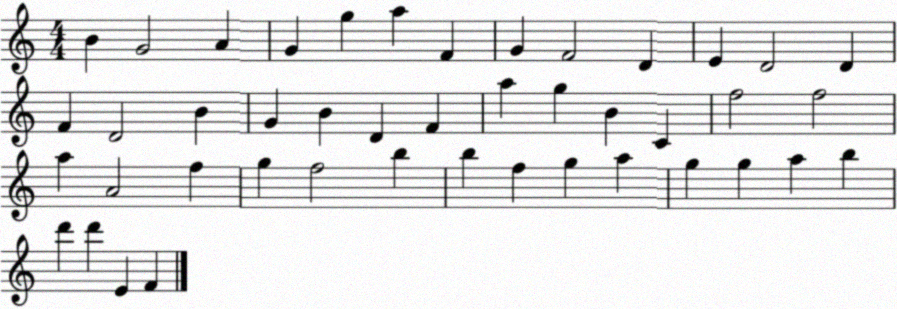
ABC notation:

X:1
T:
M:4/4
L:1/8
K:C
B2 G4 A2 | G2 g2 a2 F2 | G2 F4 D2 | E2 D4 D2 |
F2 D4 B2 | G2 B2 D2 F2 | a2 g2 B2 C2 | f4 f4 |
a2 A4 f2 | g2 f4 b2 | b2 f2 g2 a2 | g2 g2 a2 b2 |
d'2 d'2 E2 F2 |]